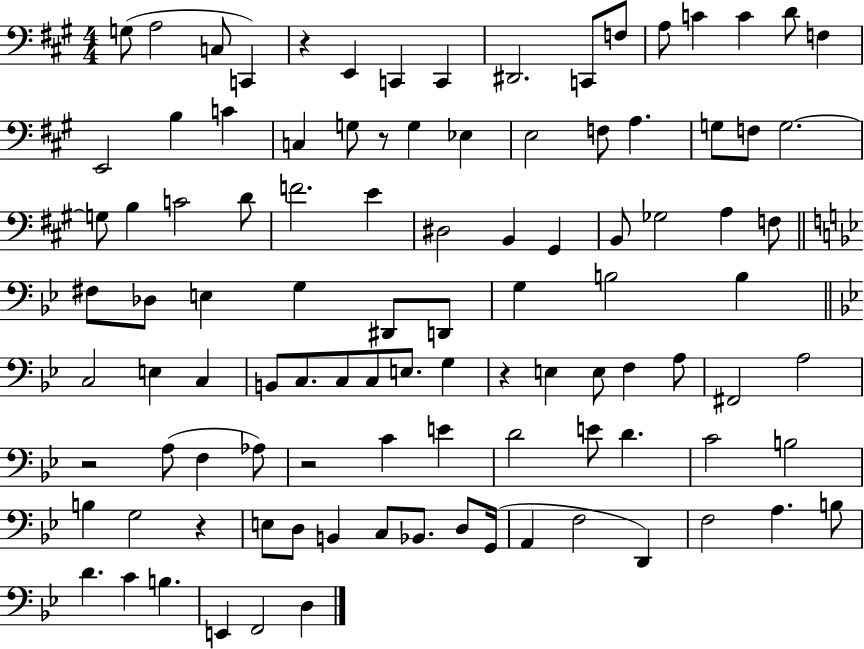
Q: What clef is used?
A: bass